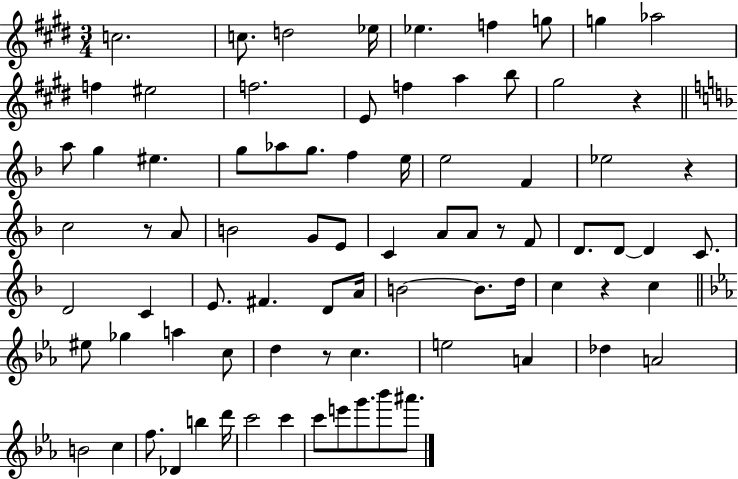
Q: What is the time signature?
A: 3/4